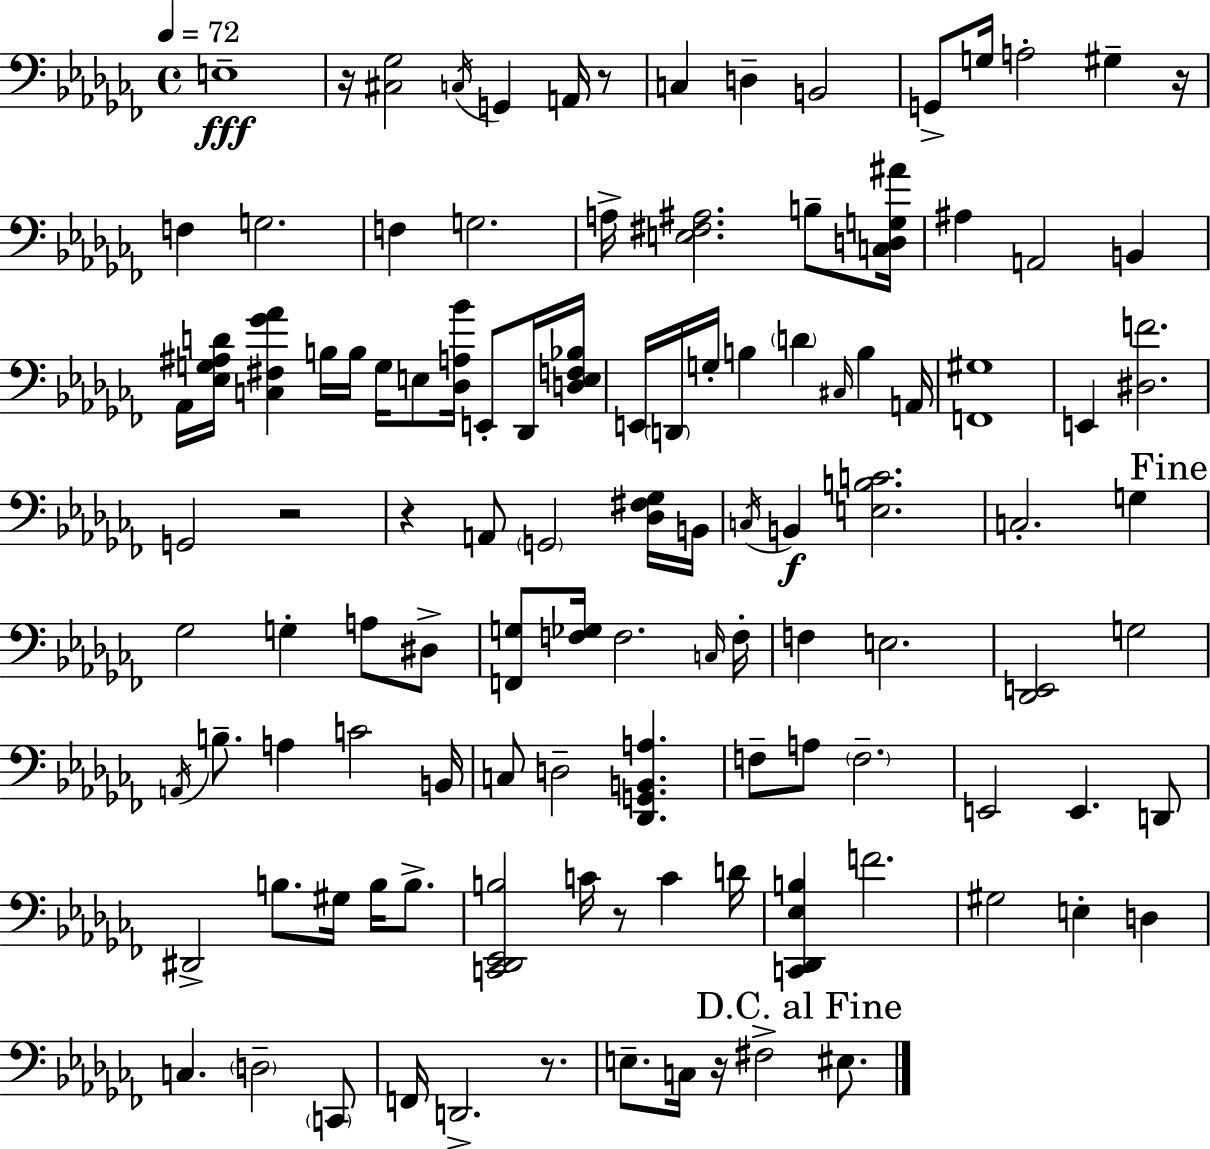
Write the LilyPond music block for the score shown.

{
  \clef bass
  \time 4/4
  \defaultTimeSignature
  \key aes \minor
  \tempo 4 = 72
  e1--\fff | r16 <cis ges>2 \acciaccatura { c16 } g,4 a,16 r8 | c4 d4-- b,2 | g,8-> g16 a2-. gis4-- r16 | \break f4 g2. | f4 g2. | a16-> <e fis ais>2. b8-- <c d g ais'>16 | ais4 a,2 b,4 | \break aes,16 <ees g ais d'>16 <c fis ges' aes'>4 b16 b16 g16 e8 <des a bes'>16 e,8-. des,16 <d e f bes>16 | e,16 \parenthesize d,16 g16-. b4 \parenthesize d'4 \grace { cis16 } b4 a,16 | <f, gis>1 | e,4 <dis f'>2. | \break g,2 r2 | r4 a,8 \parenthesize g,2 <des fis ges>16 b,16 | \acciaccatura { c16 } b,4\f <e b c'>2. | c2.-. g4 | \break \once \override Score.RehearsalMark.break-visibility = #begin-of-line-invisible \once \override Score.RehearsalMark.self-alignment-X = #RIGHT \mark "Fine" ges2 g4-. a8 dis8-> | <f, g>8 <f ges>16 f2. \grace { c16 } f16-. | f4 e2. | <des, e,>2 g2 | \break \acciaccatura { a,16 } b8.-- a4 c'2 b,16 | c8 d2-- <des, g, b, a>4. | f8-- a8 \parenthesize f2.-- | e,2 e,4. d,8 | \break dis,2-> b8. gis16 b16 b8.-> | <c, des, ees, b>2 c'16 r8 c'4 d'16 | <c, des, ees b>4 f'2. | gis2 e4-. d4 | \break c4. \parenthesize d2-- \parenthesize c,8 | f,16 d,2.-> r8. | e8.-- c16 r16 fis2-> eis8. | \once \override Score.RehearsalMark.break-visibility = #begin-of-line-invisible \once \override Score.RehearsalMark.self-alignment-X = #RIGHT \mark "D.C. al Fine" \bar "|."
}